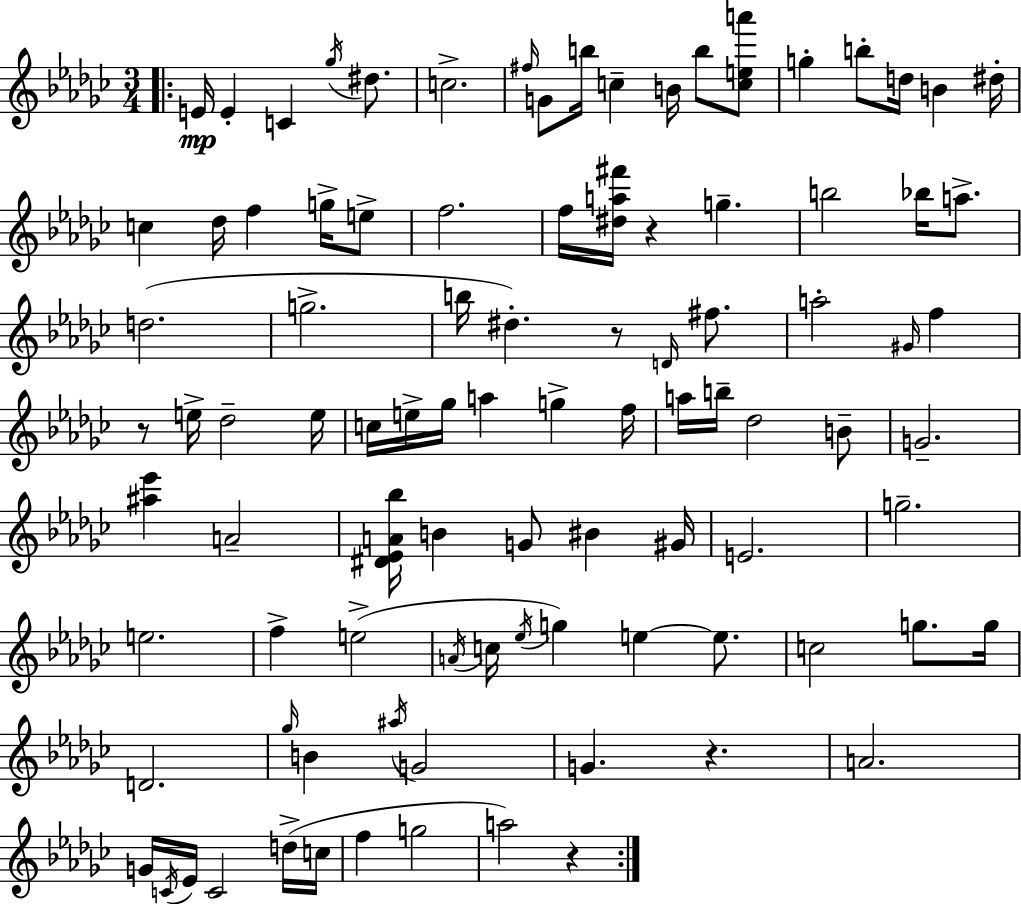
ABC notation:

X:1
T:
M:3/4
L:1/8
K:Ebm
|: !mp!=E/2 .=E2 =C2 {/g/2} ^d3/2 | !accent!=c6 | {^f/2} =G =b/2 !tenuto!=c2 =B/2 =b [=c=e=a'] | .=g2 .=b =d/2 =B2 .^d/2 |
=c2 d/2 f2 !accent!=g/2 !accent!=e | f6 | f/2 [^d=a^f']/2 z2 !tenuto!=g3 | =b4 _b/2 !accent!=a3/2 |
(=d6 | !accent!=g6 | =b/2 .^d3) z {=D/2} ^f3/2 | .=a4 {^G/2} f2 |
z !accent!=e/2 !tenuto!d4 =e/2 | =c/2 !accent!=e/2 g/2 =a2 !accent!=g2 f/2 | =a/2 !tenuto!=b/2 d4 !tenuto!=B | !tenuto!=G6 |
[^ae']2 !tenuto!=A4 | [^DE=Ab]/2 =B2 =G ^B2 ^G/2 | =E6 | !tenuto!=g6 |
=e6 | !accent!f2 (!accent!=e4 | {/=A/2} =c/2 {/e/2} =g2) =e2- =e3/2 | =c4 =g3/2 =g/2 |
=D6 | {g/2} =B2 {/^a/2} =G4 | =G3 z3 | =A6 |
=G/2 {/=C/2} E/2 =C4 (!accent!=d/2 =c/2 | f2 =g4 | =a4) z2 :|